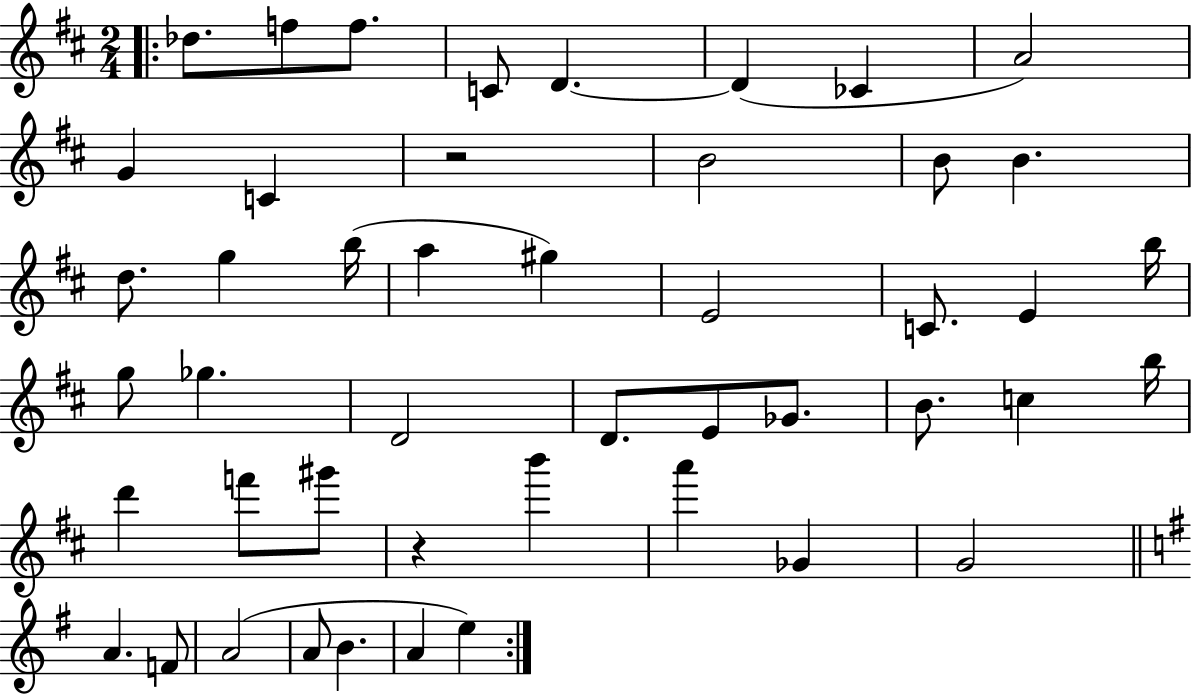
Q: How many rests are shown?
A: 2